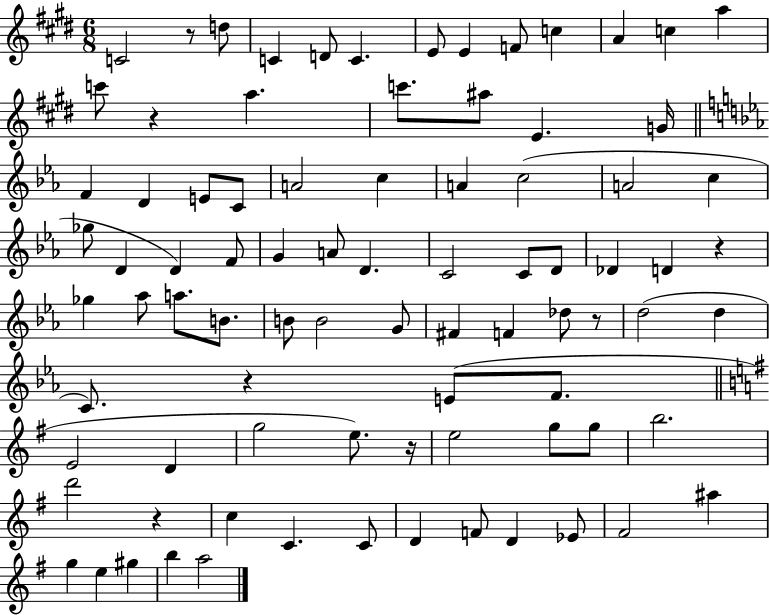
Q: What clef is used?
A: treble